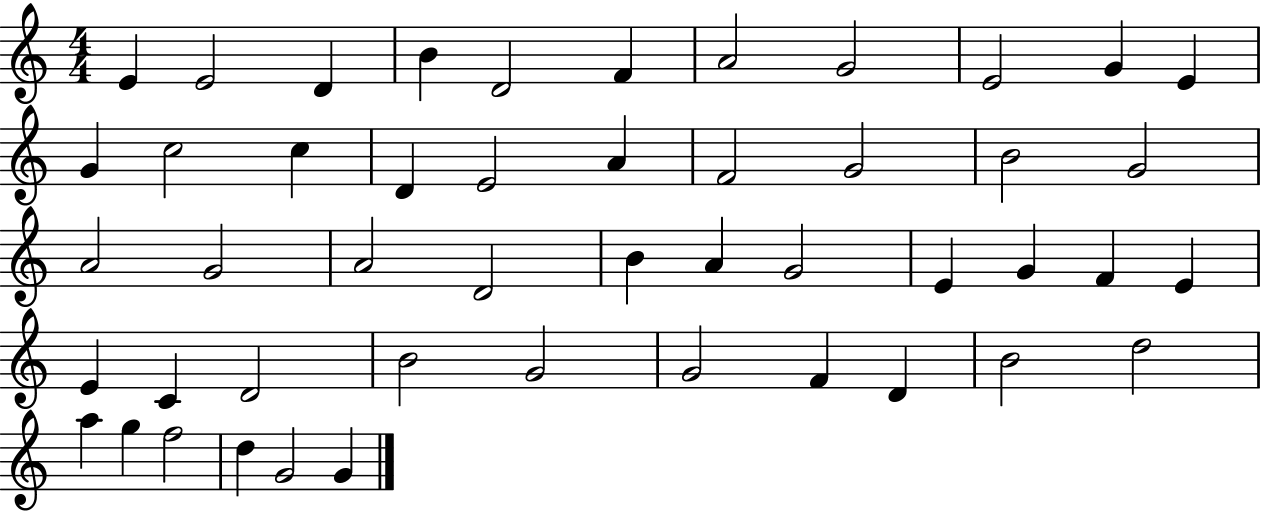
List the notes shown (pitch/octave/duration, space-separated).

E4/q E4/h D4/q B4/q D4/h F4/q A4/h G4/h E4/h G4/q E4/q G4/q C5/h C5/q D4/q E4/h A4/q F4/h G4/h B4/h G4/h A4/h G4/h A4/h D4/h B4/q A4/q G4/h E4/q G4/q F4/q E4/q E4/q C4/q D4/h B4/h G4/h G4/h F4/q D4/q B4/h D5/h A5/q G5/q F5/h D5/q G4/h G4/q